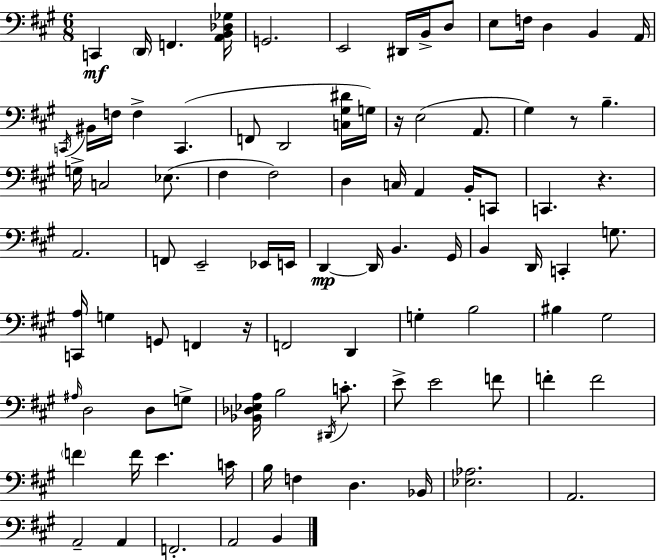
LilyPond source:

{
  \clef bass
  \numericTimeSignature
  \time 6/8
  \key a \major
  c,4\mf \parenthesize d,16 f,4. <a, b, des ges>16 | g,2. | e,2 dis,16 b,16-> d8 | e8 f16 d4 b,4 a,16 | \break \acciaccatura { c,16 } bis,16 f16 f4-> c,4.( | f,8 d,2 <c gis dis'>16 g16) | r16 e2( a,8. | gis4) r8 b4.-- | \break g16-> c2 ees8.( | fis4 fis2) | d4 c16 a,4 b,16-. c,8 | c,4. r4. | \break a,2. | f,8 e,2-- ees,16 e,16 | d,4~\mp d,16 b,4. gis,16 | b,4 d,16 c,4-. g8. | \break <c, a>16 g4 g,8 f,4 r16 | f,2 d,4 | g4-. b2 | bis4 gis2 | \break \grace { ais16 } d2 d8 g8-> | <bes, des ees a>16 b2 \acciaccatura { dis,16 } c'8.-. | e'8-> e'2 f'8 | f'4-. f'2 | \break \parenthesize f'4 f'16 e'4. c'16 | b16 f4 d4. bes,16 | <ees aes>2. | a,2. | \break a,2-- a,4 | f,2.-. | a,2 b,4 | \bar "|."
}